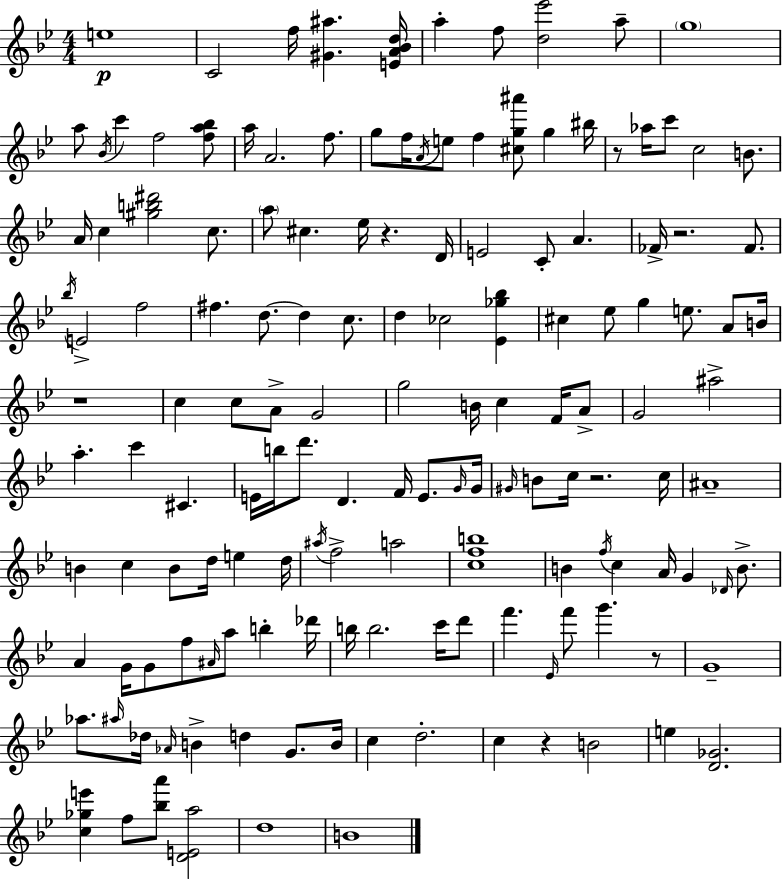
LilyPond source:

{
  \clef treble
  \numericTimeSignature
  \time 4/4
  \key g \minor
  e''1\p | c'2 f''16 <gis' ais''>4. <e' a' bes' d''>16 | a''4-. f''8 <d'' ees'''>2 a''8-- | \parenthesize g''1 | \break a''8 \acciaccatura { bes'16 } c'''4 f''2 <f'' a'' bes''>8 | a''16 a'2. f''8. | g''8 f''16 \acciaccatura { a'16 } e''8 f''4 <cis'' g'' ais'''>8 g''4 bis''16 | r8 aes''16 c'''8 c''2 b'8. | \break a'16 c''4 <gis'' b'' dis'''>2 c''8. | \parenthesize a''8 cis''4. ees''16 r4. d'16 | e'2 c'8-. a'4. | fes'16-> r2. fes'8. | \break \acciaccatura { bes''16 } e'2-> f''2 | fis''4. d''8.~ d''4 c''8. | d''4 ces''2 <ees' ges'' bes''>4 | cis''4 ees''8 g''4 e''8. a'8 b'16 | \break r1 | c''4 c''8 a'8-> g'2 | g''2 b'16 c''4 f'16 a'8-> | g'2 ais''2-> | \break a''4.-. c'''4 cis'4. | e'16 b''16 d'''8. d'4. f'16 e'8. \grace { g'16 } g'16 | \grace { gis'16 } b'8 c''16 r2. c''16 | ais'1-- | \break b'4 c''4 b'8 d''16 e''4 d''16 | \acciaccatura { ais''16 } f''2-> a''2 | <c'' f'' b''>1 | b'4 \acciaccatura { f''16 } c''4 a'16 g'4 \grace { des'16 } b'8.-> | \break a'4 g'16 g'8 f''8 \grace { ais'16 } a''8 b''4-. des'''16 | b''16 b''2. c'''16 d'''8 | f'''4. \grace { ees'16 } f'''8 g'''4. r8 | g'1-- | \break aes''8. \grace { ais''16 } des''16 \grace { aes'16 } b'4-> d''4 g'8. b'16 | c''4 d''2.-. | c''4 r4 b'2 | e''4 <d' ges'>2. | \break <c'' ges'' e'''>4 f''8 <bes'' a'''>8 <d' e' a''>2 | d''1 | b'1 | \bar "|."
}